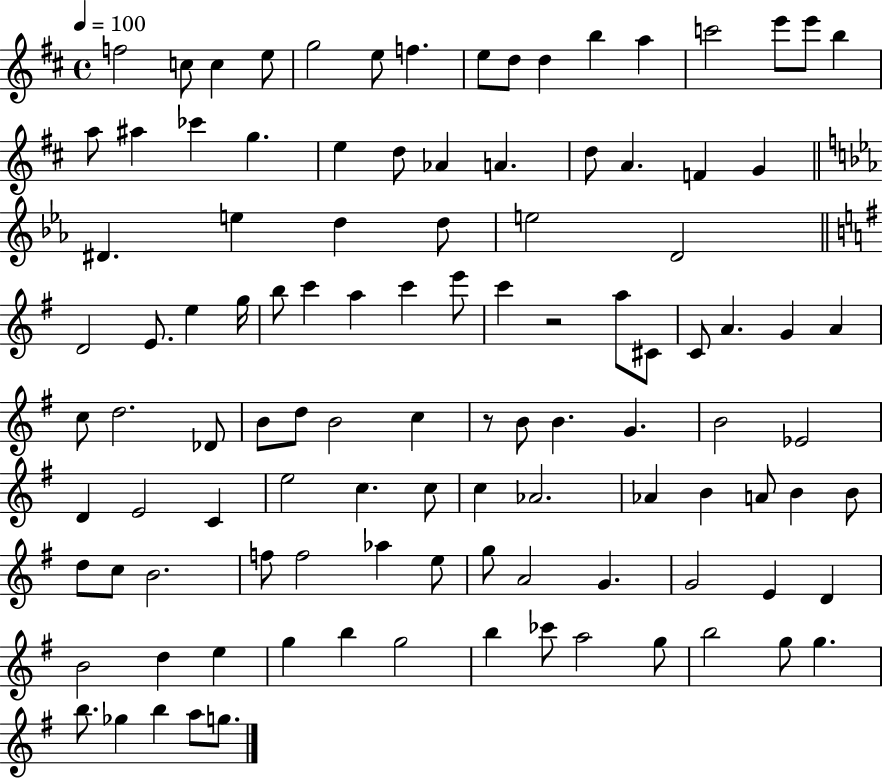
X:1
T:
M:C
L:1/8
Q:1/4=100
K:D
=f4 =c =c2 e | g4 e =f3 | e d d2 b2 a2 | =c'4 e' e' b2 |
a ^a2 _c'2 g3 | e2 d _A2 =A3 | d A3 =F2 G2 ||
K:Eb
^D3 =e2 =d2 =d | =e4 D4 ||
K:Em
D4 E3/2 e2 g/2 | b c'2 a2 c'2 e' | c'2 z4 a ^C | C A3 G2 A2 |
c d6 _D | B d B4 c2 | z B B3 G3 | B4 _E4 |
D2 E4 C2 | e4 c3 c | c2 _A6 | _A2 B2 =A B2 B |
d c B6 | =f =f4 _a2 e | g A4 G3 | G4 E2 D2 |
B4 d2 e2 | g2 b2 g4 | b2 _c' a4 g | b4 g g3 |
b3/2 _g2 b2 a =g3/2 |]